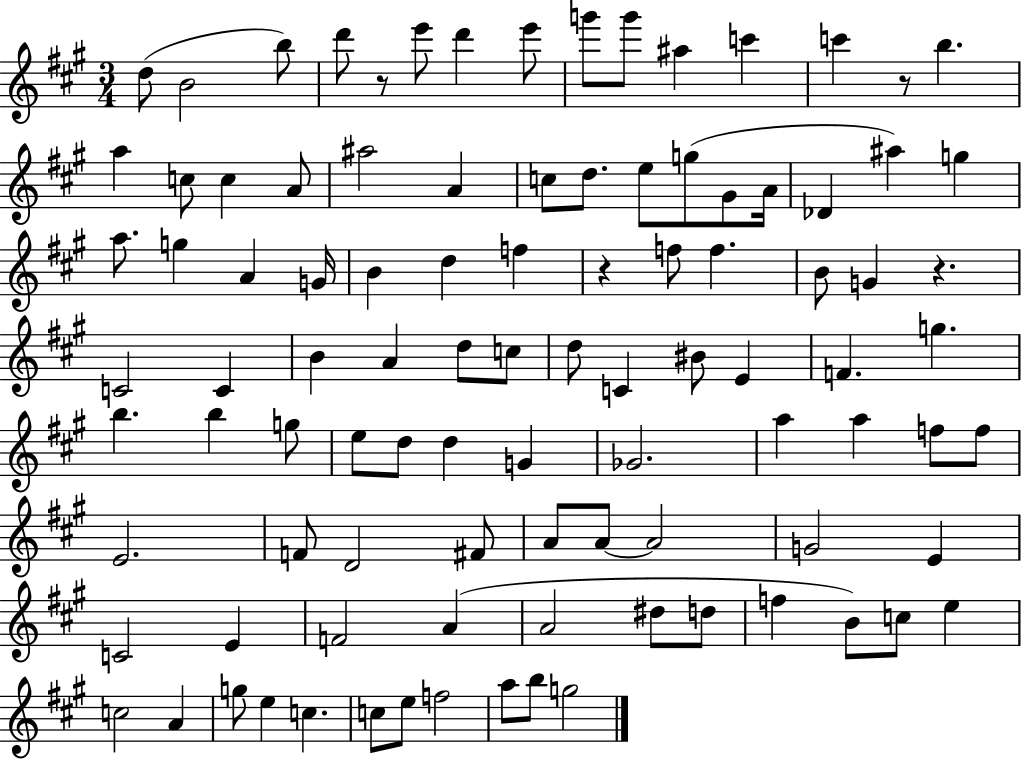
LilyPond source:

{
  \clef treble
  \numericTimeSignature
  \time 3/4
  \key a \major
  d''8( b'2 b''8) | d'''8 r8 e'''8 d'''4 e'''8 | g'''8 g'''8 ais''4 c'''4 | c'''4 r8 b''4. | \break a''4 c''8 c''4 a'8 | ais''2 a'4 | c''8 d''8. e''8 g''8( gis'8 a'16 | des'4 ais''4) g''4 | \break a''8. g''4 a'4 g'16 | b'4 d''4 f''4 | r4 f''8 f''4. | b'8 g'4 r4. | \break c'2 c'4 | b'4 a'4 d''8 c''8 | d''8 c'4 bis'8 e'4 | f'4. g''4. | \break b''4. b''4 g''8 | e''8 d''8 d''4 g'4 | ges'2. | a''4 a''4 f''8 f''8 | \break e'2. | f'8 d'2 fis'8 | a'8 a'8~ a'2 | g'2 e'4 | \break c'2 e'4 | f'2 a'4( | a'2 dis''8 d''8 | f''4 b'8) c''8 e''4 | \break c''2 a'4 | g''8 e''4 c''4. | c''8 e''8 f''2 | a''8 b''8 g''2 | \break \bar "|."
}